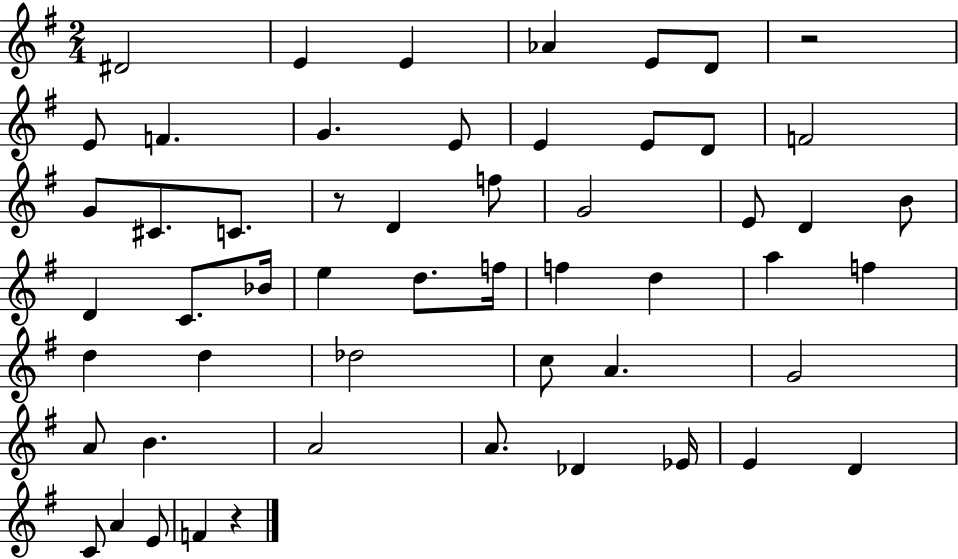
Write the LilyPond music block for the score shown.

{
  \clef treble
  \numericTimeSignature
  \time 2/4
  \key g \major
  dis'2 | e'4 e'4 | aes'4 e'8 d'8 | r2 | \break e'8 f'4. | g'4. e'8 | e'4 e'8 d'8 | f'2 | \break g'8 cis'8. c'8. | r8 d'4 f''8 | g'2 | e'8 d'4 b'8 | \break d'4 c'8. bes'16 | e''4 d''8. f''16 | f''4 d''4 | a''4 f''4 | \break d''4 d''4 | des''2 | c''8 a'4. | g'2 | \break a'8 b'4. | a'2 | a'8. des'4 ees'16 | e'4 d'4 | \break c'8 a'4 e'8 | f'4 r4 | \bar "|."
}